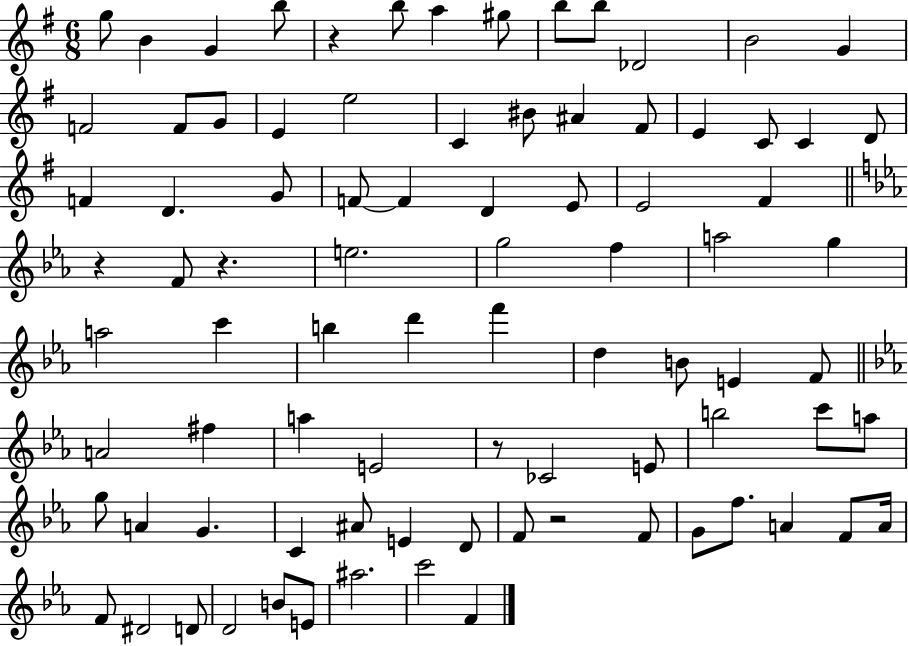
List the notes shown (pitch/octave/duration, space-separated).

G5/e B4/q G4/q B5/e R/q B5/e A5/q G#5/e B5/e B5/e Db4/h B4/h G4/q F4/h F4/e G4/e E4/q E5/h C4/q B#4/e A#4/q F#4/e E4/q C4/e C4/q D4/e F4/q D4/q. G4/e F4/e F4/q D4/q E4/e E4/h F#4/q R/q F4/e R/q. E5/h. G5/h F5/q A5/h G5/q A5/h C6/q B5/q D6/q F6/q D5/q B4/e E4/q F4/e A4/h F#5/q A5/q E4/h R/e Cb4/h E4/e B5/h C6/e A5/e G5/e A4/q G4/q. C4/q A#4/e E4/q D4/e F4/e R/h F4/e G4/e F5/e. A4/q F4/e A4/s F4/e D#4/h D4/e D4/h B4/e E4/e A#5/h. C6/h F4/q